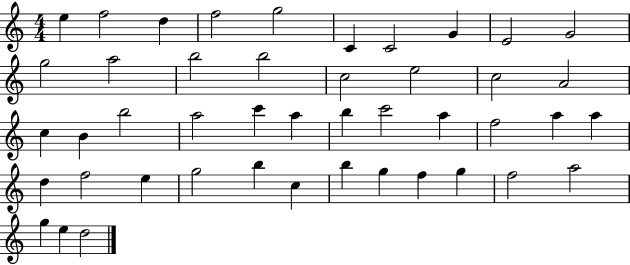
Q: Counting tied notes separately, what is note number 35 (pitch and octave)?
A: B5